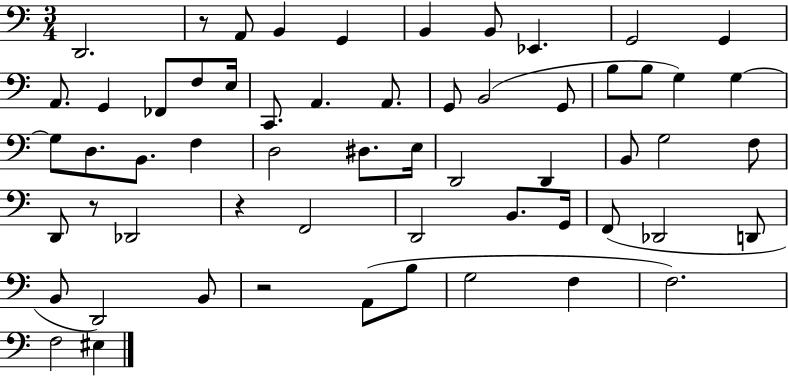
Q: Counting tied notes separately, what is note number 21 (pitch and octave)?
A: B3